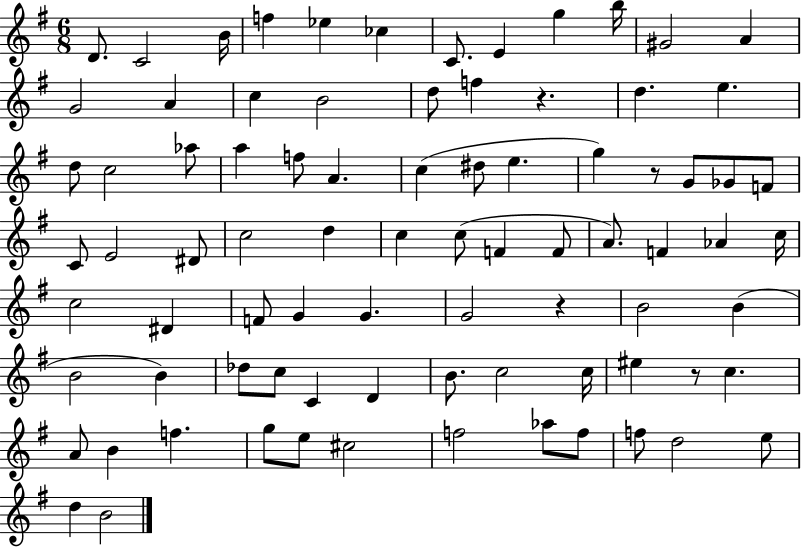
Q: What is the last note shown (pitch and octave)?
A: B4